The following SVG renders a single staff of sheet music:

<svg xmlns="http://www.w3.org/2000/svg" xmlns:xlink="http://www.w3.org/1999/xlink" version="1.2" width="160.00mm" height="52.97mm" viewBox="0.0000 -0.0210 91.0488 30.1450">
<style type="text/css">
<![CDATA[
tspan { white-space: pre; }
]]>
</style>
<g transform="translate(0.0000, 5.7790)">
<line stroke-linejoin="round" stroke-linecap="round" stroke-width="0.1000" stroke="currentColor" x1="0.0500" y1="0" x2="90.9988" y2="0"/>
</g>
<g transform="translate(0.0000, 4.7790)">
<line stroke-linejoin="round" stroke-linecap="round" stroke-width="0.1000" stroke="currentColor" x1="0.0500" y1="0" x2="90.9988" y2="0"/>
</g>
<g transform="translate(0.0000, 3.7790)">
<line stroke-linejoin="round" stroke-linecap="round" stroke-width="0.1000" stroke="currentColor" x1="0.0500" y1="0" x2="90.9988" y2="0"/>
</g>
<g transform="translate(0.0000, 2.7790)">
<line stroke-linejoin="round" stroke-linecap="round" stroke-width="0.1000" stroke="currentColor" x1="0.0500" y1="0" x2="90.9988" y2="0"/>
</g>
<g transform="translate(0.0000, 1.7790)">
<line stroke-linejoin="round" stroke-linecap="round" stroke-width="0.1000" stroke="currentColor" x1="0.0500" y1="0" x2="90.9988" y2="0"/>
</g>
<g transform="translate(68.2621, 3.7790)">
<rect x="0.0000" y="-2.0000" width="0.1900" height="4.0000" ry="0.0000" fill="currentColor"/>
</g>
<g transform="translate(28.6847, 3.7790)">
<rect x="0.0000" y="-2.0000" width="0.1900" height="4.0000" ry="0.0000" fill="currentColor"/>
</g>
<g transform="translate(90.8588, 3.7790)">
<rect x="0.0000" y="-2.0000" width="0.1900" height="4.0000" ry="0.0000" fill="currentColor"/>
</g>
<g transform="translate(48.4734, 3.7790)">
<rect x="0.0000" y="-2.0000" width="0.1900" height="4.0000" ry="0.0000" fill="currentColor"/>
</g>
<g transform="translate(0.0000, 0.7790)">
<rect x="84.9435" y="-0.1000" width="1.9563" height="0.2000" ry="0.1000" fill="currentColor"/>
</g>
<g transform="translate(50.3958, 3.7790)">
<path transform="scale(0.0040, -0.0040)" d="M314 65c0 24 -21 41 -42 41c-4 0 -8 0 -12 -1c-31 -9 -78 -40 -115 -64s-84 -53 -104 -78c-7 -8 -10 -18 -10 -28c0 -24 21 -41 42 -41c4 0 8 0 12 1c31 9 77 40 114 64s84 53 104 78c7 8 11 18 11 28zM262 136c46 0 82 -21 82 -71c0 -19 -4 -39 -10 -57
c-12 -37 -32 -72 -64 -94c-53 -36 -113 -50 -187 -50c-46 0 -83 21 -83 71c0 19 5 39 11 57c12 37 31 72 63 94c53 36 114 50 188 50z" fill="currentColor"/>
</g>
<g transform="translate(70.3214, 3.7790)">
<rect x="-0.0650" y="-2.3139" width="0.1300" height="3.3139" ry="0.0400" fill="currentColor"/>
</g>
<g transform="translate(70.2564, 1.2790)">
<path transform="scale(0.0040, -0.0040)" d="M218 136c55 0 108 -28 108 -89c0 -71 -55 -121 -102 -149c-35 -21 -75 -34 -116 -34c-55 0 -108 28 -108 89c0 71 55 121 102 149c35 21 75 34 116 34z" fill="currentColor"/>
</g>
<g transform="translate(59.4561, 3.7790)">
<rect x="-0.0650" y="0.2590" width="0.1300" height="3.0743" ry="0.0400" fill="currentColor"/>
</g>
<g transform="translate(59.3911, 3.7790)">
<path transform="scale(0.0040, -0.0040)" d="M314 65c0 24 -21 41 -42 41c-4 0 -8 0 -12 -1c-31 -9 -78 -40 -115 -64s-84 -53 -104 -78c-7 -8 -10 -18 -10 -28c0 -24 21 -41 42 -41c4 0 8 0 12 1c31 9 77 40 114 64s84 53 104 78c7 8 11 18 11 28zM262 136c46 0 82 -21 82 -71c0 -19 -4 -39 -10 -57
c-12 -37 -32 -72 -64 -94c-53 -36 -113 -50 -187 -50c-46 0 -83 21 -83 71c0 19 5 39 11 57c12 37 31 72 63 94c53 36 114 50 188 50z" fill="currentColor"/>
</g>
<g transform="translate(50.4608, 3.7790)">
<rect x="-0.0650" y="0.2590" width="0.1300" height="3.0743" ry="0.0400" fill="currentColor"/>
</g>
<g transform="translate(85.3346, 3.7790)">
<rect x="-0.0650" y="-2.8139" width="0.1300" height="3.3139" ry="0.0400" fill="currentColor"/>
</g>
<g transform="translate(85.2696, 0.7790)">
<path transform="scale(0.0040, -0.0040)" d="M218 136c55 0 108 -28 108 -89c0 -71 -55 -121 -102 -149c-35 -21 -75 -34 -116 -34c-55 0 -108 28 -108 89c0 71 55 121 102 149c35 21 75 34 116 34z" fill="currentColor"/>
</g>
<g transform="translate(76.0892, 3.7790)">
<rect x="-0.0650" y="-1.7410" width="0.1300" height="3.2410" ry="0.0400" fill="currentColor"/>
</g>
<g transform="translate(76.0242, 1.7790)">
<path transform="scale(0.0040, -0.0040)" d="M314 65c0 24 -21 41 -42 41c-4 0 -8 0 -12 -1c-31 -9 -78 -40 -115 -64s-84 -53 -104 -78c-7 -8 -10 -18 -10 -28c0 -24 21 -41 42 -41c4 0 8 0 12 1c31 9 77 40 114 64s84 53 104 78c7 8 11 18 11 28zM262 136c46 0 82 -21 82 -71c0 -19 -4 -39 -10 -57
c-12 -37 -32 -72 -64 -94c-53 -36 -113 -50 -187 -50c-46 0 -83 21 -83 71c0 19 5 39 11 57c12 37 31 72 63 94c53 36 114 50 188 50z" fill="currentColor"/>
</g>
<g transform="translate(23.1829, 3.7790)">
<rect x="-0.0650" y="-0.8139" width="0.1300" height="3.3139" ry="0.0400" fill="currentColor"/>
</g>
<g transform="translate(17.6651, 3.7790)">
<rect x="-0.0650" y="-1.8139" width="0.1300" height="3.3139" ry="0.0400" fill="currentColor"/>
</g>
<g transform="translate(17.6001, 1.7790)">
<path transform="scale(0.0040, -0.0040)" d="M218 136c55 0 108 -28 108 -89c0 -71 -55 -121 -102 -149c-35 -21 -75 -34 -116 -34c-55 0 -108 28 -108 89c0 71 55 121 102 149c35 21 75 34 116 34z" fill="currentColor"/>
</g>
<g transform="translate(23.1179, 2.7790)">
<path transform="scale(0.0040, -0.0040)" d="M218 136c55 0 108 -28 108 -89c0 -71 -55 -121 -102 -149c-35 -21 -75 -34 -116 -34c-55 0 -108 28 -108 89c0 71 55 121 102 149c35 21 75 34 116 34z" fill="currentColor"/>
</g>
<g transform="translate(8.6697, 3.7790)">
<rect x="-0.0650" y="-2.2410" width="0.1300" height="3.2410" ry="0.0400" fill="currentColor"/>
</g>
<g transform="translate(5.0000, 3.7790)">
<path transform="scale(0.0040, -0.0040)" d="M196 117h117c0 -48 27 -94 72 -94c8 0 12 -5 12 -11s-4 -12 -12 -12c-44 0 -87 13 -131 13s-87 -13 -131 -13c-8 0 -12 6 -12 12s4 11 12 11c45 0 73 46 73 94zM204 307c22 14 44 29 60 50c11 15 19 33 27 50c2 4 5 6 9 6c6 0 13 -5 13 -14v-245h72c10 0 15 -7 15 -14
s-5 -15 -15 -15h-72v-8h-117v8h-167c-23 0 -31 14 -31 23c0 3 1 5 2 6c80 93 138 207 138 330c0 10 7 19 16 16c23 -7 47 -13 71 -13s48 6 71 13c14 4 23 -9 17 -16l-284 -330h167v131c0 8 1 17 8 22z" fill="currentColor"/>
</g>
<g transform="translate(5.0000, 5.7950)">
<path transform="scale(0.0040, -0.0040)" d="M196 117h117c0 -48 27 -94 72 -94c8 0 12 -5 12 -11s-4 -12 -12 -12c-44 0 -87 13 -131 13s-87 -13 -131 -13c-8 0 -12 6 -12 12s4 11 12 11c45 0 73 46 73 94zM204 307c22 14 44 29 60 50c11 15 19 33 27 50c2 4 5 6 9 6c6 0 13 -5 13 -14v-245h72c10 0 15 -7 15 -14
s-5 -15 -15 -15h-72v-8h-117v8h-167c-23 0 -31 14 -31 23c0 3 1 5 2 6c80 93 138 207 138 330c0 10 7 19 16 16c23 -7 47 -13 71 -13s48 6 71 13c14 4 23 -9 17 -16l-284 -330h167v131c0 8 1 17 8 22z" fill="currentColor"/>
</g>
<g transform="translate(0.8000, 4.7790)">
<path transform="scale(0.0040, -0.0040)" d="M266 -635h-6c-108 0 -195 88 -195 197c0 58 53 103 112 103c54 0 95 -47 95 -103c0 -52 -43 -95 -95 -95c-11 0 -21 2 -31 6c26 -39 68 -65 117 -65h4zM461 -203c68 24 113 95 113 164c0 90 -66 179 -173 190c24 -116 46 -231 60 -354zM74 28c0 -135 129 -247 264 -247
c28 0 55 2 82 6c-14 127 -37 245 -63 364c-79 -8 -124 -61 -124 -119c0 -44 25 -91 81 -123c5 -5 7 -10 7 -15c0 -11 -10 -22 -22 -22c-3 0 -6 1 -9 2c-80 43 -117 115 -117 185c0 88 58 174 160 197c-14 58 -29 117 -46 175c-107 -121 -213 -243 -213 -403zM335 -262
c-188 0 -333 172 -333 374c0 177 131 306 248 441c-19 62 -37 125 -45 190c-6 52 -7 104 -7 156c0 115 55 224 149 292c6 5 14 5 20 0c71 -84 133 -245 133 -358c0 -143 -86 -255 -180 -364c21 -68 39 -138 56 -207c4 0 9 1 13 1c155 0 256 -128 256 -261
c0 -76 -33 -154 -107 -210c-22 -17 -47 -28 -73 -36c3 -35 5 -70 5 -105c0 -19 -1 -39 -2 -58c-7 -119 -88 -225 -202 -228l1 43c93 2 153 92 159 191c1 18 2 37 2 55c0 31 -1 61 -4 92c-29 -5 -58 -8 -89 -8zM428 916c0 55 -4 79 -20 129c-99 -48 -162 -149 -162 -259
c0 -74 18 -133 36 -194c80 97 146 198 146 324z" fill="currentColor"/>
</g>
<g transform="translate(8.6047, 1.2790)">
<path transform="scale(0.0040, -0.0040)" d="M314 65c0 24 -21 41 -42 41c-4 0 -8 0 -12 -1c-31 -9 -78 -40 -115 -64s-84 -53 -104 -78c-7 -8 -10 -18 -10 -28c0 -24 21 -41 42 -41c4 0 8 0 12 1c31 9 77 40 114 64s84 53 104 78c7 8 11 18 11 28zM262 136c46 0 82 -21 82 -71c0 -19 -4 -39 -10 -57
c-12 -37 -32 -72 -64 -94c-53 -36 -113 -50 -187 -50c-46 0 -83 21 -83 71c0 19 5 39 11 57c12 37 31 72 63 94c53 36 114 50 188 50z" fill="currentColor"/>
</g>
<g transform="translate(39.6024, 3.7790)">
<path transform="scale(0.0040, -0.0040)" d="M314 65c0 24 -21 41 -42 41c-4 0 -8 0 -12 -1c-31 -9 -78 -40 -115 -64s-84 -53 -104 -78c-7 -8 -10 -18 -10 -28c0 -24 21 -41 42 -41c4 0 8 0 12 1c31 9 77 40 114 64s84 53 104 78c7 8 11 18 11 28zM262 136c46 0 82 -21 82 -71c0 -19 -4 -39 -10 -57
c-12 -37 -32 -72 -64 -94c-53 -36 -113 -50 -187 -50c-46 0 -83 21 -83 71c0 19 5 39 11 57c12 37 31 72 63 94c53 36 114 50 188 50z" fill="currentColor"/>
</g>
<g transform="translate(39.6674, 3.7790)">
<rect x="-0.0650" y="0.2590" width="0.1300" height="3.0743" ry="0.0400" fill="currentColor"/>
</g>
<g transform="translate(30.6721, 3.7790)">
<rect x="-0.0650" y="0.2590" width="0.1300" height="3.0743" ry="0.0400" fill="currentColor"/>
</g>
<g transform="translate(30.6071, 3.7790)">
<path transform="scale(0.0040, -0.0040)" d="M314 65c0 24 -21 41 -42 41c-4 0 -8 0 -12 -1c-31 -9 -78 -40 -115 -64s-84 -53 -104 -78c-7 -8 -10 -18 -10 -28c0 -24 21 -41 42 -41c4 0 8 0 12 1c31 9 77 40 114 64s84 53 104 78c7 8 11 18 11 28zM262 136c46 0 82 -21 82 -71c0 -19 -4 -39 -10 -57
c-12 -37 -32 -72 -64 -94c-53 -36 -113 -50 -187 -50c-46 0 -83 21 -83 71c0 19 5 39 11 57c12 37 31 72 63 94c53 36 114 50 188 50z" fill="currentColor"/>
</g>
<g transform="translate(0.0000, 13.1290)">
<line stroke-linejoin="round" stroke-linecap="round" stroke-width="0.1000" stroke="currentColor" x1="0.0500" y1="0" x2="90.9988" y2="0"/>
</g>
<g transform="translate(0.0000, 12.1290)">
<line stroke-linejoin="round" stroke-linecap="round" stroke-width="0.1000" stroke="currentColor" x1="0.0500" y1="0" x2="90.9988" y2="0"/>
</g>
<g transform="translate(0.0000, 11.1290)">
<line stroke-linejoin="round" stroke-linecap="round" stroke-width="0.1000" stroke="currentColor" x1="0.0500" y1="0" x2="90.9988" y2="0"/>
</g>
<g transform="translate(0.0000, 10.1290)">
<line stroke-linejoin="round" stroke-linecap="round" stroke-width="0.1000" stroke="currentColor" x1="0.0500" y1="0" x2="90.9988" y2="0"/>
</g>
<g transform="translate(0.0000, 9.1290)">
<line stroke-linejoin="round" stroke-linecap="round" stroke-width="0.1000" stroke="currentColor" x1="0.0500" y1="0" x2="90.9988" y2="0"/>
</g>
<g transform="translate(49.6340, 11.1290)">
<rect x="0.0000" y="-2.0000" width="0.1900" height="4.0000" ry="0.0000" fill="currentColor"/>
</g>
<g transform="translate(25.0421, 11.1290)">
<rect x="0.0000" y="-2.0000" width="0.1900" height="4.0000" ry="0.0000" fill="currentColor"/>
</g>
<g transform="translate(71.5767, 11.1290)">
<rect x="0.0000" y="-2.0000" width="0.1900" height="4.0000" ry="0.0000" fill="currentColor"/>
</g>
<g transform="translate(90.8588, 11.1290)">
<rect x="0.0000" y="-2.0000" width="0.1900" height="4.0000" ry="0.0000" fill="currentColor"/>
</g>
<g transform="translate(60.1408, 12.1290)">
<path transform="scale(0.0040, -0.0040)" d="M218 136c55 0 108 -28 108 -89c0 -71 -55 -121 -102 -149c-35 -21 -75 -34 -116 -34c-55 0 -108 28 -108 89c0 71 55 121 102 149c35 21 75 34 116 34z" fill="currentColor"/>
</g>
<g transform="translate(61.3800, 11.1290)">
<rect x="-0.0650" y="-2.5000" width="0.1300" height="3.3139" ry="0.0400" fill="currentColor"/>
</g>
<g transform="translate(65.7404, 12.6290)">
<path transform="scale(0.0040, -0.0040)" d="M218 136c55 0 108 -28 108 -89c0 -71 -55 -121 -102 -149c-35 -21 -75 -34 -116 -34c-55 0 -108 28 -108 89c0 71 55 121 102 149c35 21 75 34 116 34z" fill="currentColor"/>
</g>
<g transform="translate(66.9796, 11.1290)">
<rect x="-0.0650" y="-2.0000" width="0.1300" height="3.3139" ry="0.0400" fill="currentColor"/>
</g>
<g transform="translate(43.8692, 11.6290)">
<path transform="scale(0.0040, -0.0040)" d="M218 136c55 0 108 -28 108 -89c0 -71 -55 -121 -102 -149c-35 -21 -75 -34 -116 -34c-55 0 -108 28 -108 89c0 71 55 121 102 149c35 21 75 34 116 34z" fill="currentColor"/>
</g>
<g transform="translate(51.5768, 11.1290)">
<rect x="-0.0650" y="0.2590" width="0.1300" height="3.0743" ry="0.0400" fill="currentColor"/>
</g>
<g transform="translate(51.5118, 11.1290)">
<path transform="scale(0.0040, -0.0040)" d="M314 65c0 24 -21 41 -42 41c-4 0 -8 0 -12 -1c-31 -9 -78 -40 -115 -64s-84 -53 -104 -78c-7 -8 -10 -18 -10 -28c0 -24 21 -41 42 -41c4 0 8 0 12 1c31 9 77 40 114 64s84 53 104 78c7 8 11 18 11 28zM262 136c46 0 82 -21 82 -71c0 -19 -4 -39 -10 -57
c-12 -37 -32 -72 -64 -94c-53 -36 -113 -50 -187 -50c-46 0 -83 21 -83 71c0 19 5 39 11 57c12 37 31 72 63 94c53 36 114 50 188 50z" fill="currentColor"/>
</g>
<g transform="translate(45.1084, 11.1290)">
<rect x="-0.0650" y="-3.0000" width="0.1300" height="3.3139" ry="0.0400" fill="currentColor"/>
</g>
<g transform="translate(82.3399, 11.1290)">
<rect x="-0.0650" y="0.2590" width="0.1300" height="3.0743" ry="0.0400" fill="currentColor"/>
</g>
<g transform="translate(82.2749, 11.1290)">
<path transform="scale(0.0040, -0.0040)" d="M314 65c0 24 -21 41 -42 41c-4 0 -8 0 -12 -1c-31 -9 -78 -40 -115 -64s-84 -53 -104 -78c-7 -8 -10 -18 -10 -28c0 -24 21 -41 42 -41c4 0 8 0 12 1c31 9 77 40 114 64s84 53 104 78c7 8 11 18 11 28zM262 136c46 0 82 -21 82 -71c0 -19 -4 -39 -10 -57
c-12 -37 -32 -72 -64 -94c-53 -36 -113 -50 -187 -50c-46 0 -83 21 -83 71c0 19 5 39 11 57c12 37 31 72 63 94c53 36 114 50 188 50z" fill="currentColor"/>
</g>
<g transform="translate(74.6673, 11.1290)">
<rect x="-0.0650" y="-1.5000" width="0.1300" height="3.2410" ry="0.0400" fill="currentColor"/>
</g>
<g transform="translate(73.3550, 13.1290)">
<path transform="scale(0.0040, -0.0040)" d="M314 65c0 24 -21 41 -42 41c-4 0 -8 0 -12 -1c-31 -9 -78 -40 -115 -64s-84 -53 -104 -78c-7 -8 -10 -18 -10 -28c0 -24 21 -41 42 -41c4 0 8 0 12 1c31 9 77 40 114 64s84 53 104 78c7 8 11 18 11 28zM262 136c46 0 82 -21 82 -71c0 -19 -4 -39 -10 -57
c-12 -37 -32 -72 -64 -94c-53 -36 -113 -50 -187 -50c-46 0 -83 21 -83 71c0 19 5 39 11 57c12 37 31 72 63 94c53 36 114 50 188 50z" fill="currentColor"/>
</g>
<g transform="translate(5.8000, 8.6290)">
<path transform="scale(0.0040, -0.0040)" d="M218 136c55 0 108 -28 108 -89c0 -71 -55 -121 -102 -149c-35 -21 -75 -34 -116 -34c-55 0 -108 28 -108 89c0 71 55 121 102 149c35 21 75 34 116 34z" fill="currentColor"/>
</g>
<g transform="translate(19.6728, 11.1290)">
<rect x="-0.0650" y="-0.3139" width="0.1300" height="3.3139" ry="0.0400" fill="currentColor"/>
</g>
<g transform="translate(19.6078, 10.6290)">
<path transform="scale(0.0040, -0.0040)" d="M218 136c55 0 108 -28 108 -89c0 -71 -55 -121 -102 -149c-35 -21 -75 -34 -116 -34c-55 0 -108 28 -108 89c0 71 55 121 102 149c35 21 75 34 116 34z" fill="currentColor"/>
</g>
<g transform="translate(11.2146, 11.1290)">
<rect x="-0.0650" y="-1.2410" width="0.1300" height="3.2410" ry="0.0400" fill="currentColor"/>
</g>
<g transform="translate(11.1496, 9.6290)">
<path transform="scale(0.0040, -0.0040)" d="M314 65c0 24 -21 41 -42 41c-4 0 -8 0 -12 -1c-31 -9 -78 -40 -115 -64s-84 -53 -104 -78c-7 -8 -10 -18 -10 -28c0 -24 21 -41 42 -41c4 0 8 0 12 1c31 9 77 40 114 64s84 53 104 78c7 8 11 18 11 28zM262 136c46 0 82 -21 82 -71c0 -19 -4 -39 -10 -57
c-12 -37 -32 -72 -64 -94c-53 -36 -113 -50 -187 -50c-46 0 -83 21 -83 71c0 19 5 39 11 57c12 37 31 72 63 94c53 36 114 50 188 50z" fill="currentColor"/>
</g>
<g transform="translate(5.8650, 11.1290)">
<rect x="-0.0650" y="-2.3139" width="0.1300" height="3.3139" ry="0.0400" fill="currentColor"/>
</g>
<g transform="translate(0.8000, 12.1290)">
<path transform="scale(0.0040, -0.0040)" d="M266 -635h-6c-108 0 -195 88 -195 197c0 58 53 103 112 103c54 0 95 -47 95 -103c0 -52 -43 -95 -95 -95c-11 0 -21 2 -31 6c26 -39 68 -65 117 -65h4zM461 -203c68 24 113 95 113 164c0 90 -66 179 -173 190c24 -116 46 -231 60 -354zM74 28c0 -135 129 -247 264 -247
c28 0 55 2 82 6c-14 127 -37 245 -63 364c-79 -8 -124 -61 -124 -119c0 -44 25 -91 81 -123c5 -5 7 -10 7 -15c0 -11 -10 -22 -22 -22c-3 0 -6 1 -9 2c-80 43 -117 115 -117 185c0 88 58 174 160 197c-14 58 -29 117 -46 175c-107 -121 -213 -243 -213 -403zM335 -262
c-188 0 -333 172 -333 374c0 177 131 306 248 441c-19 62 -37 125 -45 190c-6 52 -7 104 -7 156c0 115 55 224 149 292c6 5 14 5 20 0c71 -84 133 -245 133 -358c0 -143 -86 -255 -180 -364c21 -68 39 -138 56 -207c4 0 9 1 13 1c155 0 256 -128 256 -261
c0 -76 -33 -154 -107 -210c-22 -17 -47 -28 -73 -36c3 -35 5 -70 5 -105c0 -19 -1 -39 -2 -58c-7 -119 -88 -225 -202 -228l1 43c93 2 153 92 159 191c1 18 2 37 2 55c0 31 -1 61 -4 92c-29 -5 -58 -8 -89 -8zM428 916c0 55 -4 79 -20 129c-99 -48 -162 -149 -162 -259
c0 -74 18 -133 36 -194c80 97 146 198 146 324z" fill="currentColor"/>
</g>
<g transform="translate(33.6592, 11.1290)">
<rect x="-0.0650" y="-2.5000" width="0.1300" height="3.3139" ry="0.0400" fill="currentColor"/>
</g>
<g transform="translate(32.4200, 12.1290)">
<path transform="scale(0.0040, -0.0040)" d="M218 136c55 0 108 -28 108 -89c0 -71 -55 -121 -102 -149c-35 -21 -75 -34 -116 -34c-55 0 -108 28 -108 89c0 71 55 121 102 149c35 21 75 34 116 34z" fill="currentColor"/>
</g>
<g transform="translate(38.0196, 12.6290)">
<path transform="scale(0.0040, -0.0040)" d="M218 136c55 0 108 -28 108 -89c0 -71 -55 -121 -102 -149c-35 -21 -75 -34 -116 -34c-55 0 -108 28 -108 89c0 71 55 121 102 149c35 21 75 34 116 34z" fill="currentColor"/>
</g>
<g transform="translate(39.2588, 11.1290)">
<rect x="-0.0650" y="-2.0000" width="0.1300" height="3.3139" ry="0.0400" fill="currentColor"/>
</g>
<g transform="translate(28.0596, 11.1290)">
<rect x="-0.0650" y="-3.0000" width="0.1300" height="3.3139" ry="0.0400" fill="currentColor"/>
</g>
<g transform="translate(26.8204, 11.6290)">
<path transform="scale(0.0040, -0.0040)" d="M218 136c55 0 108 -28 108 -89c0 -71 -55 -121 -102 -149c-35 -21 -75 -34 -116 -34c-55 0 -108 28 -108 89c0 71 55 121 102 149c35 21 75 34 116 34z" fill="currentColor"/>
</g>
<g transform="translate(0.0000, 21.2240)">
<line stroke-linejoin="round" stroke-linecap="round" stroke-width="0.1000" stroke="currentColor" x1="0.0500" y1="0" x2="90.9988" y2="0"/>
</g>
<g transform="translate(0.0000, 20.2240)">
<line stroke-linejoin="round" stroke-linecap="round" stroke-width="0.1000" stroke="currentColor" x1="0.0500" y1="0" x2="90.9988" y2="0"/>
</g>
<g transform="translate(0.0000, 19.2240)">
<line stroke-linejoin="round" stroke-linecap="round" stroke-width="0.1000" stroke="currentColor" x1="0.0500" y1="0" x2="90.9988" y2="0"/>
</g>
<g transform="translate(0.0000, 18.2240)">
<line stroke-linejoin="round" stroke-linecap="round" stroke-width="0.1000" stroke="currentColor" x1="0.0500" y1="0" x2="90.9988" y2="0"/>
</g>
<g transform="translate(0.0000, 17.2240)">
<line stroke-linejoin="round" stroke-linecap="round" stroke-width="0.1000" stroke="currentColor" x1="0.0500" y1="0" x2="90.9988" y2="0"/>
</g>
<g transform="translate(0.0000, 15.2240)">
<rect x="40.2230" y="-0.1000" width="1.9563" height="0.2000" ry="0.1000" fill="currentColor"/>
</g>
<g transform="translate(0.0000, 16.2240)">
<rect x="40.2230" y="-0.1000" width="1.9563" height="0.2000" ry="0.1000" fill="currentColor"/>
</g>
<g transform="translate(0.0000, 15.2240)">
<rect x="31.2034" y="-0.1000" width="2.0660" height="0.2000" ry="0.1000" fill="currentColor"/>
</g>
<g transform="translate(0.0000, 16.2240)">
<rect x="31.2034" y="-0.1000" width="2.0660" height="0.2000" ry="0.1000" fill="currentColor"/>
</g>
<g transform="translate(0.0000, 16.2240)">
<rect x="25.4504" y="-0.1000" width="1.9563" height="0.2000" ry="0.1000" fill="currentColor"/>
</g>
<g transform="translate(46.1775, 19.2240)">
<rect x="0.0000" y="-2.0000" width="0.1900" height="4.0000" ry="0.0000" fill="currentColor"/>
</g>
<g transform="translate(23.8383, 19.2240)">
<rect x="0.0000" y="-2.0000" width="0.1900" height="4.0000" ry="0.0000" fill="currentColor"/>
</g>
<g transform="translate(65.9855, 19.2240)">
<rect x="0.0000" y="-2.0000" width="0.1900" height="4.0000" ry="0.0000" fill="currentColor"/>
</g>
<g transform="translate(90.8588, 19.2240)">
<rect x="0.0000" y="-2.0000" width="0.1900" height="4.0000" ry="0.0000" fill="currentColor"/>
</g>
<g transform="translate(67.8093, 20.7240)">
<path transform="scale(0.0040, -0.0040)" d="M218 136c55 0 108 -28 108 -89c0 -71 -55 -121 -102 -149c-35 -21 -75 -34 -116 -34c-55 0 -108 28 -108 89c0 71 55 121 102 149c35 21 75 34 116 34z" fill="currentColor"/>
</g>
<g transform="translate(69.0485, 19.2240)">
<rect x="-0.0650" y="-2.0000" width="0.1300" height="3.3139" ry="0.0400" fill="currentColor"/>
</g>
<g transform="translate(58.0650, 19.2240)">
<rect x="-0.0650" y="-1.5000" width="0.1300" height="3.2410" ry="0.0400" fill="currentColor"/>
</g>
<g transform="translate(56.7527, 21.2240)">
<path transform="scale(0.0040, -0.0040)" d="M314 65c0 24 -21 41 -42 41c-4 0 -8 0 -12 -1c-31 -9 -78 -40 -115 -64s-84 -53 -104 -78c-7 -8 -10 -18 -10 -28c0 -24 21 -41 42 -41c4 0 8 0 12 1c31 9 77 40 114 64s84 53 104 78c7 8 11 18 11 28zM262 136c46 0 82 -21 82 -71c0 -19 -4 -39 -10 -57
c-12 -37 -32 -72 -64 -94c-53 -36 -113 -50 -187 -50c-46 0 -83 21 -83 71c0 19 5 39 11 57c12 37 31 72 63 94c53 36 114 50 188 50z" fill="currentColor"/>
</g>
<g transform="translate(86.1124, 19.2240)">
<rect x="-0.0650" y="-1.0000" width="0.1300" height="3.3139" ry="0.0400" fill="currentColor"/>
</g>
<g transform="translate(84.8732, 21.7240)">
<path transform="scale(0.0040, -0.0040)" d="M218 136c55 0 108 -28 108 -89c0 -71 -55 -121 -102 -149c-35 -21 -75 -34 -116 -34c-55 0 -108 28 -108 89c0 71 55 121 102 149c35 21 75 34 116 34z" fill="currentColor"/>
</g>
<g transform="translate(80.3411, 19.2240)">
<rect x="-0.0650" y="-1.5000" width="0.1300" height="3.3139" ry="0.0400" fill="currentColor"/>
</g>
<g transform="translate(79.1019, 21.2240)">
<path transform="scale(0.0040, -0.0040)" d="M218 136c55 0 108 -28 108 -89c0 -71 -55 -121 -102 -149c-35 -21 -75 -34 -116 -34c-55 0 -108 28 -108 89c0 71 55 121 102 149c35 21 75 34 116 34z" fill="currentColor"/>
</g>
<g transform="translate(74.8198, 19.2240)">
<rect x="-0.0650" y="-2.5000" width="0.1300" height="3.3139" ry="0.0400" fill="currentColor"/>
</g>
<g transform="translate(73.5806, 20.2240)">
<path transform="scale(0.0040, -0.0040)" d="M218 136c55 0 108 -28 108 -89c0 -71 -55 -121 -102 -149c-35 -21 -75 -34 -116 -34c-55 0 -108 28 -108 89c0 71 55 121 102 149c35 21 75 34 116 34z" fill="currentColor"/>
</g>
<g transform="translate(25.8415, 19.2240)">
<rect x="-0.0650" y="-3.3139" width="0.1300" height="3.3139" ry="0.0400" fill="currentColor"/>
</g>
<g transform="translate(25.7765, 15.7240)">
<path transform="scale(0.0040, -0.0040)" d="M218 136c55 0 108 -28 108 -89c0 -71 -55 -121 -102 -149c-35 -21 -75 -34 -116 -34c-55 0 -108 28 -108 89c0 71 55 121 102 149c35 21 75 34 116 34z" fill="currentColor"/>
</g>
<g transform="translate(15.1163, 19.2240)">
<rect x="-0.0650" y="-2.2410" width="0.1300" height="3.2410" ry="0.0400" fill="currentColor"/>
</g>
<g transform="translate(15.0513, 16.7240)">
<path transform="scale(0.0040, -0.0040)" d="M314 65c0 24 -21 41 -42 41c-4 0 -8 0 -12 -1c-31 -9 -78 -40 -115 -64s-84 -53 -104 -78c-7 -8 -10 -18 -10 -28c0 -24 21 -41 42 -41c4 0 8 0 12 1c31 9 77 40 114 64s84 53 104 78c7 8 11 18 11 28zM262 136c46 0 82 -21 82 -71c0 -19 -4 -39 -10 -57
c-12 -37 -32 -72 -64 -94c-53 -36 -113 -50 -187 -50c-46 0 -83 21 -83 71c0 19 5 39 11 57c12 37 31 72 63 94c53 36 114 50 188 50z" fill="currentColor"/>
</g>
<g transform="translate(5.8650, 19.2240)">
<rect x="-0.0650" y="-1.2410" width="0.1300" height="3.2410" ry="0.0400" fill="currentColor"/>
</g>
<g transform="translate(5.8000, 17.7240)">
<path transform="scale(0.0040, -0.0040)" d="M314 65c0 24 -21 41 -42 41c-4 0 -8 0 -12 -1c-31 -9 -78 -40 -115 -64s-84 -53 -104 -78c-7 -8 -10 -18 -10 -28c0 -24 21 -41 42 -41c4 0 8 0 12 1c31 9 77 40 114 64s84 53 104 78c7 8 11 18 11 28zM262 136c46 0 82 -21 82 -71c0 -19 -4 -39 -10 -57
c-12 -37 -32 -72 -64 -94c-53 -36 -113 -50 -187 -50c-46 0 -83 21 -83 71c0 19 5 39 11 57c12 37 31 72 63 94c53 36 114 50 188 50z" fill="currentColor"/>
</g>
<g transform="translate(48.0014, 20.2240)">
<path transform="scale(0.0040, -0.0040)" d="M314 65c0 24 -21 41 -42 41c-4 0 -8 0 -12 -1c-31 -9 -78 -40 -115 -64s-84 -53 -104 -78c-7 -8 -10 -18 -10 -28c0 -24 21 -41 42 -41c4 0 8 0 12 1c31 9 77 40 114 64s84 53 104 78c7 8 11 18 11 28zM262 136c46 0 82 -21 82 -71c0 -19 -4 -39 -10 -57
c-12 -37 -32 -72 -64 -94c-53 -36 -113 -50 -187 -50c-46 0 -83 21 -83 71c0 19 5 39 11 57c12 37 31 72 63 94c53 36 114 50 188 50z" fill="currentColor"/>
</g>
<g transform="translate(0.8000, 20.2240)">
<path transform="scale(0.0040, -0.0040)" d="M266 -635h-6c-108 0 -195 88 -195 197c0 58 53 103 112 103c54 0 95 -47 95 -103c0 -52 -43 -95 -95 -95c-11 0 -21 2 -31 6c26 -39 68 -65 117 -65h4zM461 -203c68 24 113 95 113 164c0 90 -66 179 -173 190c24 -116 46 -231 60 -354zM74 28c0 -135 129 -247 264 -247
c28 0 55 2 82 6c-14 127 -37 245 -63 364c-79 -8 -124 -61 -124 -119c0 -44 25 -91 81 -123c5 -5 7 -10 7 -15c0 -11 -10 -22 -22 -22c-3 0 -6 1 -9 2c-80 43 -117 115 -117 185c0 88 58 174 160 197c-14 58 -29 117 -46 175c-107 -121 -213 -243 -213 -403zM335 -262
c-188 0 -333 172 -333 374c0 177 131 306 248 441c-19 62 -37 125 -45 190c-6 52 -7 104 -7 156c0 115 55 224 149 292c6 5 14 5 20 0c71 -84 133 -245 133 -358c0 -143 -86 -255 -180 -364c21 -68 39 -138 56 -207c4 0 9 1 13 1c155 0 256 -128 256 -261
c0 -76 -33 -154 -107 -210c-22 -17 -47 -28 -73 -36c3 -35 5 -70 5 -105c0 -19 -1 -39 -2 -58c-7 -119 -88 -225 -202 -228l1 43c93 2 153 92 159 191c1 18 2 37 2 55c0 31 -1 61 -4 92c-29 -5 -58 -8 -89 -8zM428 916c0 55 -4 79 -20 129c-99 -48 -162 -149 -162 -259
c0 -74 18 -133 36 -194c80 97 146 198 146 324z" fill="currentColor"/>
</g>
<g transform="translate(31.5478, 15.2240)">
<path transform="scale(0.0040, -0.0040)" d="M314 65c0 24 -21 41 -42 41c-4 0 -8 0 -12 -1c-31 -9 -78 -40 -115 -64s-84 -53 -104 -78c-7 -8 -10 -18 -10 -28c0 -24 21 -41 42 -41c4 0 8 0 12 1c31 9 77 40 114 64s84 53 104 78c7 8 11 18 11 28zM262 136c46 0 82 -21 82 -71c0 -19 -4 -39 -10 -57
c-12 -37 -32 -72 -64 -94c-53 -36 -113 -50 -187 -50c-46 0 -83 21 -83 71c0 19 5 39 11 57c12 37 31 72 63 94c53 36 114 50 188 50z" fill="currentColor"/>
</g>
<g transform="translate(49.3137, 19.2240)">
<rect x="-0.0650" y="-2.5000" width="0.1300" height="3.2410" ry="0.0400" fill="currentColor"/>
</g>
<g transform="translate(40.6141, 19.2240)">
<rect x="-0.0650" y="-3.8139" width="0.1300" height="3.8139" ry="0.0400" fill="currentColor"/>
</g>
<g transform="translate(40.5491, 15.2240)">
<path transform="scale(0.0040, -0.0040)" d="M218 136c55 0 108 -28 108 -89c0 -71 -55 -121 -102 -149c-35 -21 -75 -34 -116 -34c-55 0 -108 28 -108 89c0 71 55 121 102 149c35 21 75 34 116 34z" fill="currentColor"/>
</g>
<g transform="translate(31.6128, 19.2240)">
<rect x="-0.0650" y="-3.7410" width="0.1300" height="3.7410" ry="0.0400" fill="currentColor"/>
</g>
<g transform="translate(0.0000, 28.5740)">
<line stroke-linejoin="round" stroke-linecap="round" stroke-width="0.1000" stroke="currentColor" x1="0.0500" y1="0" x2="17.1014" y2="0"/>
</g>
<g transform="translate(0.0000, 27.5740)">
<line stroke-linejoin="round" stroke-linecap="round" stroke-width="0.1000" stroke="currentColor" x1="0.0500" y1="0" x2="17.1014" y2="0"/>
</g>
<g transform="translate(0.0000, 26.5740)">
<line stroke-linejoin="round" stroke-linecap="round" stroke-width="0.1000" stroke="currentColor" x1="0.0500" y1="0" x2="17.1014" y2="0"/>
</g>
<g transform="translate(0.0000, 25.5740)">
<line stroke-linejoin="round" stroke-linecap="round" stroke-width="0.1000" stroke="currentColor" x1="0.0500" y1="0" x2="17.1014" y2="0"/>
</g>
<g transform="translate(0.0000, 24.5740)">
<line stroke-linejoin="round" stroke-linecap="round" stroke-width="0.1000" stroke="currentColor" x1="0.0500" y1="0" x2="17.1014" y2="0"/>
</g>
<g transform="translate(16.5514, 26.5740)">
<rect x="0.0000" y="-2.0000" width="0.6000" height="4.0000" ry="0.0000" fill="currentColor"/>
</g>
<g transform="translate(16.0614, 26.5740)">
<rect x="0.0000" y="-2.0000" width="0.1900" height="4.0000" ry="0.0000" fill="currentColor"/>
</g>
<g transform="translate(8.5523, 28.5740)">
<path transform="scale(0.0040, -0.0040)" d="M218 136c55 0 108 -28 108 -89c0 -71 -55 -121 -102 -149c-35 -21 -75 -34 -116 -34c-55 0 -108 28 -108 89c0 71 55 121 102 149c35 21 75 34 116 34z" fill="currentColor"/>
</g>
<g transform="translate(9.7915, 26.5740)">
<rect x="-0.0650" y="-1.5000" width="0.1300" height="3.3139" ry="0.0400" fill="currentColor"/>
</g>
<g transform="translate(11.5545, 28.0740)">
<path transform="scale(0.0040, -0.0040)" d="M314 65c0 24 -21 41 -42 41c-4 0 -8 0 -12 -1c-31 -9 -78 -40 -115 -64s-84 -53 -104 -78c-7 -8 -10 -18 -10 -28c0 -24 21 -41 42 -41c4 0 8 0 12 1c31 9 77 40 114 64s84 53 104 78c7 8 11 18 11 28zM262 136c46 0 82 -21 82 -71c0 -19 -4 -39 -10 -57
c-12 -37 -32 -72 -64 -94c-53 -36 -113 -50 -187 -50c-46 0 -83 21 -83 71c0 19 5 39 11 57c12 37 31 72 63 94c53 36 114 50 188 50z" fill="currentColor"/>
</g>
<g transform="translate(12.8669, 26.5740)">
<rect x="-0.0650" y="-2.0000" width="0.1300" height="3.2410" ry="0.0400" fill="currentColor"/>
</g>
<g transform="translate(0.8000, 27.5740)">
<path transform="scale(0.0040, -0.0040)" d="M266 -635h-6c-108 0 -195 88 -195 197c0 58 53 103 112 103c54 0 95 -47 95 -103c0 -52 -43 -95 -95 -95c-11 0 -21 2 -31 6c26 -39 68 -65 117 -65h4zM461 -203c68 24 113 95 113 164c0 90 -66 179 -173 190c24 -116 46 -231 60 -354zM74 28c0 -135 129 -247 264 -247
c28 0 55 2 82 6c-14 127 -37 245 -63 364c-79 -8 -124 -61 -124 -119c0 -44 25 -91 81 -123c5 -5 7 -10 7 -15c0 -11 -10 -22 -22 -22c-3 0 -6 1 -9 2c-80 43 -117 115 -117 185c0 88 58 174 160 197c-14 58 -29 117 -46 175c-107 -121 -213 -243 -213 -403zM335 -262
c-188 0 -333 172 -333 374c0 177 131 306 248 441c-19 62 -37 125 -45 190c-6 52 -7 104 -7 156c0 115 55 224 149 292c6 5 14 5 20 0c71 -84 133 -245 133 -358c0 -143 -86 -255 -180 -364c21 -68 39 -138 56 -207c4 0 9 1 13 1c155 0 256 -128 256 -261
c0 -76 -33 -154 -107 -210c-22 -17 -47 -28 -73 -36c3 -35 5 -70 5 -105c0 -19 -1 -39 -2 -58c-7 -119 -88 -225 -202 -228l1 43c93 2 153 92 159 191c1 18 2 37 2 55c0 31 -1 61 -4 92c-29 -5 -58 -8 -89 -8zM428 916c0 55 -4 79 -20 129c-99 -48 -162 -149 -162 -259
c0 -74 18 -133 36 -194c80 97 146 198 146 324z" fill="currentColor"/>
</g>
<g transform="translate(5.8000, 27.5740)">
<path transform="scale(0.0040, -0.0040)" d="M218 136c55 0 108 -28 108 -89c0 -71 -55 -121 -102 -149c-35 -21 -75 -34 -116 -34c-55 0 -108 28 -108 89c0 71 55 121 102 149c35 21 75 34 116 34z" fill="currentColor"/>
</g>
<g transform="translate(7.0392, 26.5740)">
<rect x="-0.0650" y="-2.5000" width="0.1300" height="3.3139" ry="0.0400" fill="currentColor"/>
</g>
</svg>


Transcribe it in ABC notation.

X:1
T:
M:4/4
L:1/8
K:C
g4 f2 d2 | B4 B4 | B4 B4 | g2 f4 a2 |
g2 e4 c2 | A2 G2 F2 A2 | B4 G2 F2 | E4 B4 |
e4 g4 | b2 c'4 c'2 | G4 E4 | F2 G2 E2 D2 |
G2 E2 F4 |]